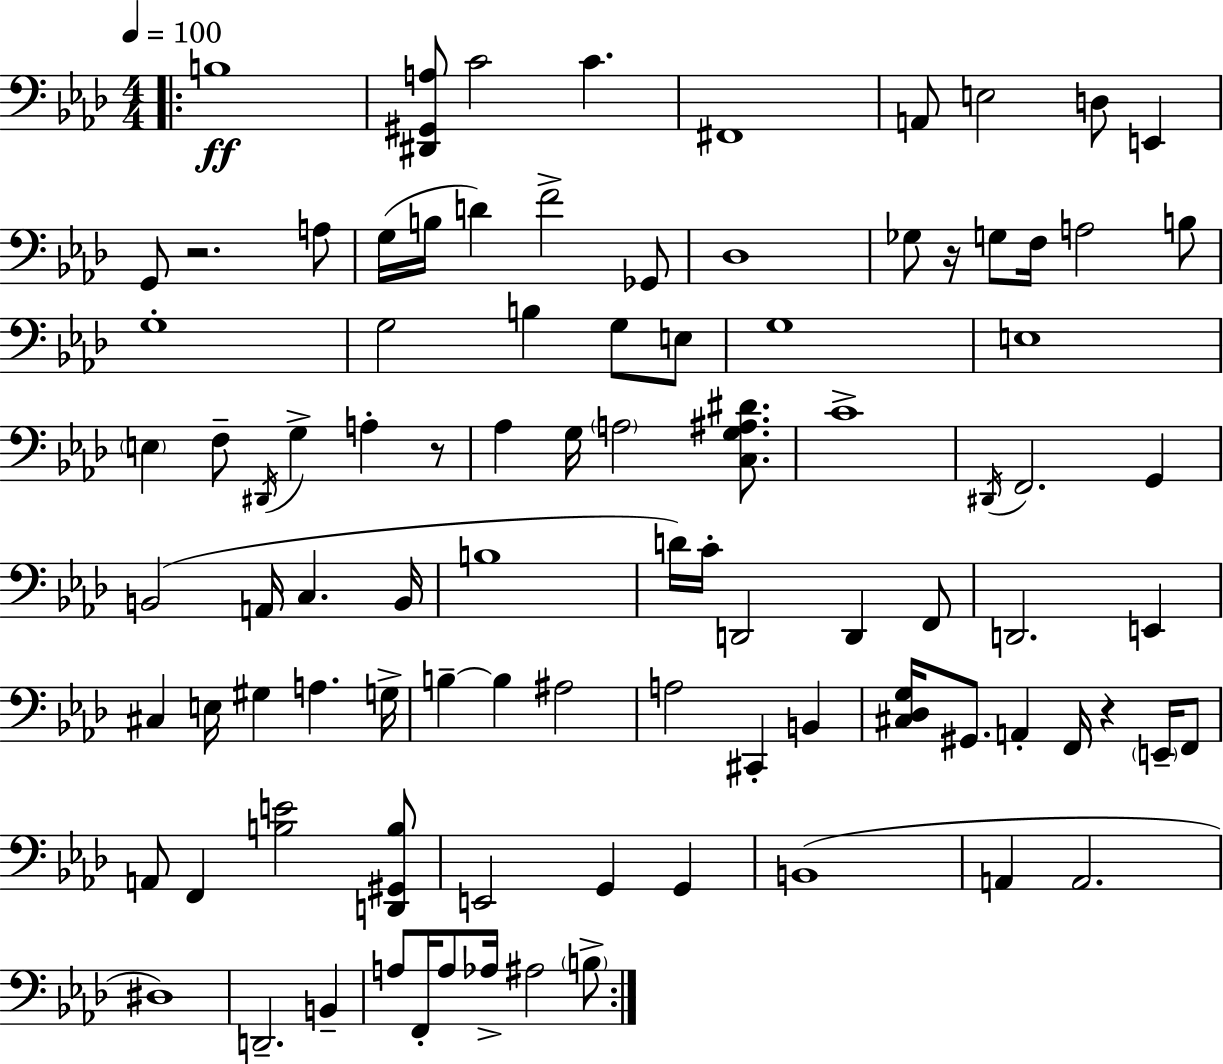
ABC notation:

X:1
T:
M:4/4
L:1/8
Q:1/4=100
K:Ab clef=bass
|: !ff!=B,8 | [^D,,^G,,=A,] C4 C3 | ^F,,8 | =A,, =E,4 =D, =E,,2 |
G,, z6 =A, | (G,/2 =B,/2 =D2) !accent!F4 _G,, | D,8 | _G, z/2 =G, F,/2 =A,4 =B, |
.G,8 | G,4 =B,2 G, =E, | G,8 | =E,8 |
=E,2 !tenuto!F, {/^D,,/2} !accent!G,2 .=A,2 z | A,2 G,/2 =A,4 [C,G,^A,^D]3/2 | !accent!C8 | {/^D,,/2} F,,6 G,,2 |
(=B,,4 =A,,/2 C,3 =B,,/2 | =B,8 | =D/2) .C/2 =D,,4 =D,,2 F,, | =D,,6 =E,,2 |
^C,2 =E,/2 ^G,2 =A,3 !accent!=G,/2 | !tenuto!=B,2- =B,2 ^A,4 | =A,4 .^C,,2 =B,,2 | [^C,D,G,]/2 ^G,,3/2 .=A,,2 F,,/2 z2 !tenuto!=E,,/2 F,, |
=A,, F,,2 [=B,=E]4 [=D,,^G,,=B,] | =E,,4 G,,2 G,,2 | (=B,,8 | =A,,2 =A,,6 |
^D,8) | !tenuto!=D,,6 !tenuto!=B,,2 | =A, .F,,/2 =A, !accent!_A,/2 ^A,4 !accent!=B, :|